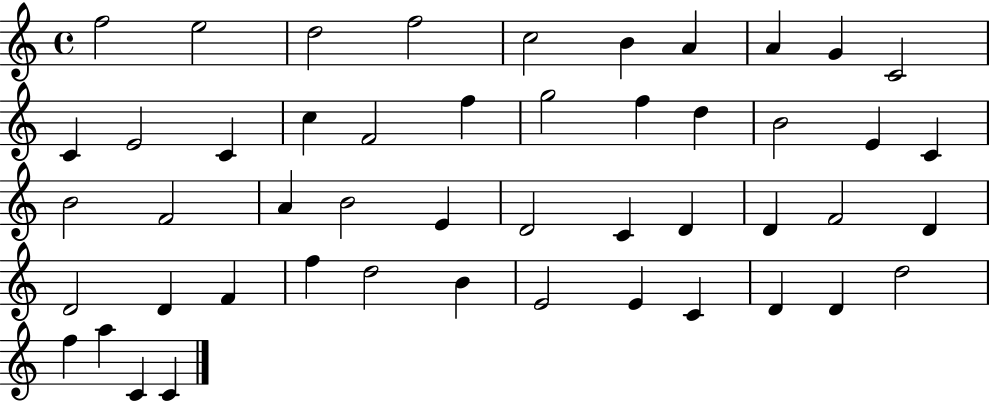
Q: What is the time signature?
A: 4/4